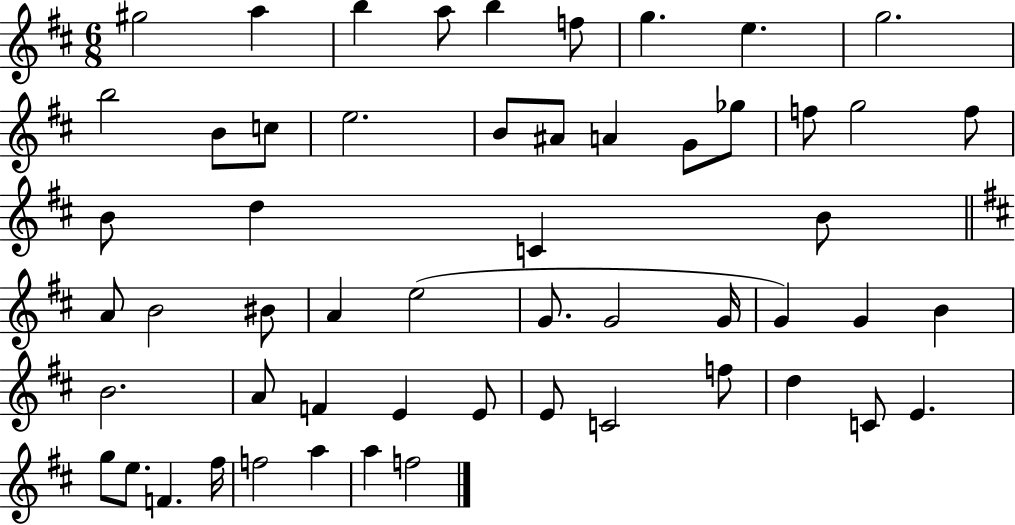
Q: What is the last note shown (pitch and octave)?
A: F5